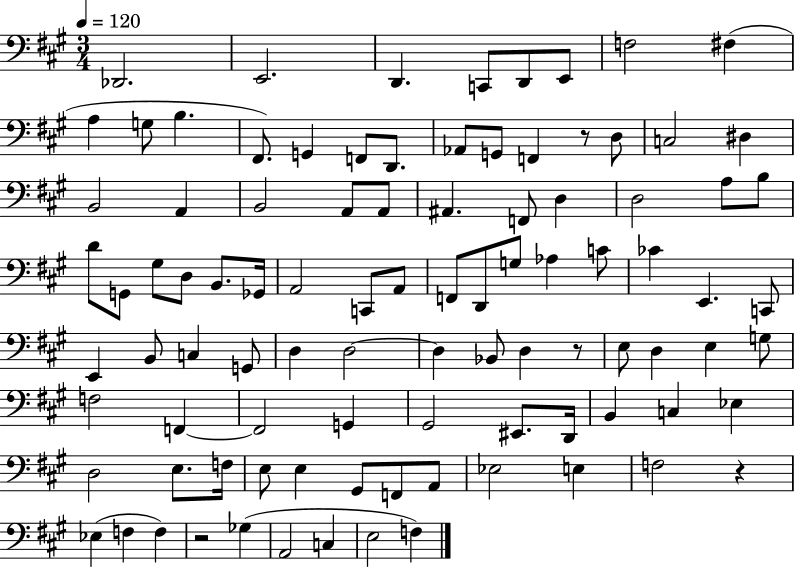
Db2/h. E2/h. D2/q. C2/e D2/e E2/e F3/h F#3/q A3/q G3/e B3/q. F#2/e. G2/q F2/e D2/e. Ab2/e G2/e F2/q R/e D3/e C3/h D#3/q B2/h A2/q B2/h A2/e A2/e A#2/q. F2/e D3/q D3/h A3/e B3/e D4/e G2/e G#3/e D3/e B2/e. Gb2/s A2/h C2/e A2/e F2/e D2/e G3/e Ab3/q C4/e Cb4/q E2/q. C2/e E2/q B2/e C3/q G2/e D3/q D3/h D3/q Bb2/e D3/q R/e E3/e D3/q E3/q G3/e F3/h F2/q F2/h G2/q G#2/h E#2/e. D2/s B2/q C3/q Eb3/q D3/h E3/e. F3/s E3/e E3/q G#2/e F2/e A2/e Eb3/h E3/q F3/h R/q Eb3/q F3/q F3/q R/h Gb3/q A2/h C3/q E3/h F3/q